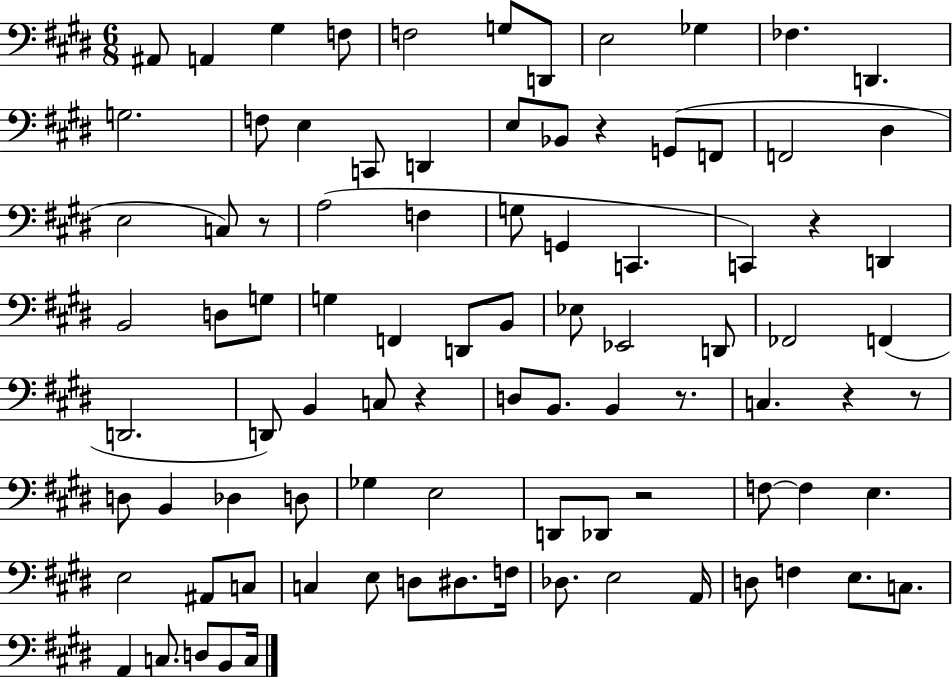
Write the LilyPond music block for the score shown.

{
  \clef bass
  \numericTimeSignature
  \time 6/8
  \key e \major
  ais,8 a,4 gis4 f8 | f2 g8 d,8 | e2 ges4 | fes4. d,4. | \break g2. | f8 e4 c,8 d,4 | e8 bes,8 r4 g,8( f,8 | f,2 dis4 | \break e2 c8) r8 | a2( f4 | g8 g,4 c,4. | c,4) r4 d,4 | \break b,2 d8 g8 | g4 f,4 d,8 b,8 | ees8 ees,2 d,8 | fes,2 f,4( | \break d,2. | d,8) b,4 c8 r4 | d8 b,8. b,4 r8. | c4. r4 r8 | \break d8 b,4 des4 d8 | ges4 e2 | d,8 des,8 r2 | f8~ f4 e4. | \break e2 ais,8 c8 | c4 e8 d8 dis8. f16 | des8. e2 a,16 | d8 f4 e8. c8. | \break a,4 c8. d8 b,8 c16 | \bar "|."
}